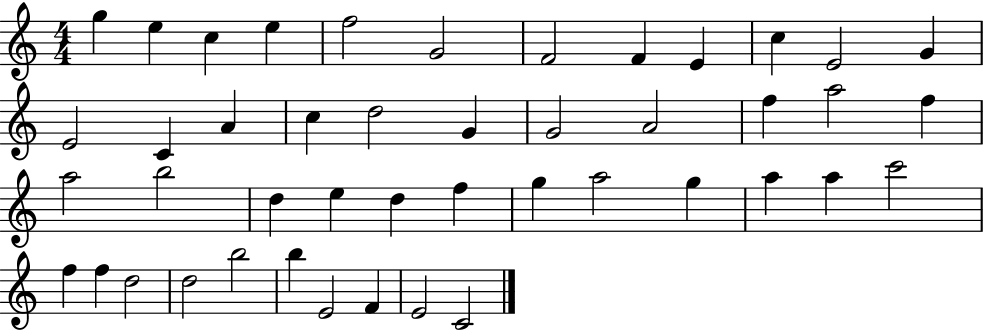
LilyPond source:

{
  \clef treble
  \numericTimeSignature
  \time 4/4
  \key c \major
  g''4 e''4 c''4 e''4 | f''2 g'2 | f'2 f'4 e'4 | c''4 e'2 g'4 | \break e'2 c'4 a'4 | c''4 d''2 g'4 | g'2 a'2 | f''4 a''2 f''4 | \break a''2 b''2 | d''4 e''4 d''4 f''4 | g''4 a''2 g''4 | a''4 a''4 c'''2 | \break f''4 f''4 d''2 | d''2 b''2 | b''4 e'2 f'4 | e'2 c'2 | \break \bar "|."
}